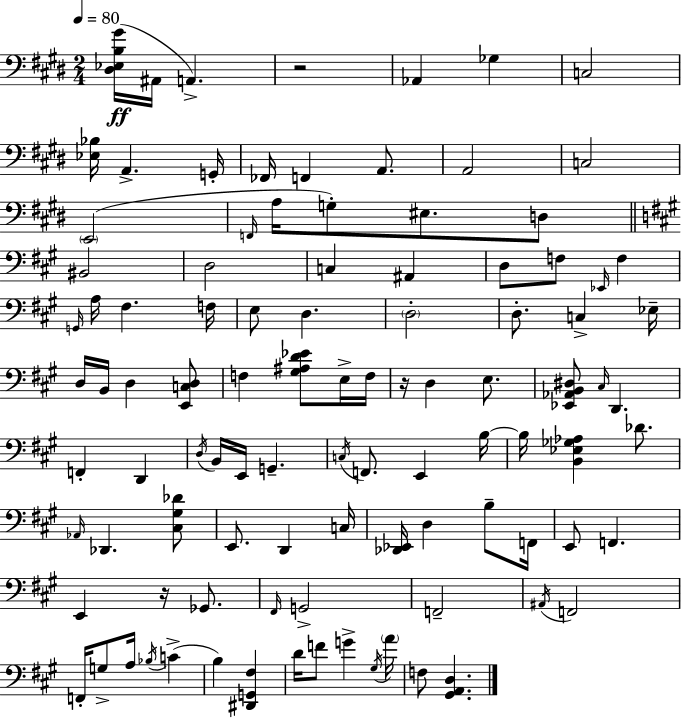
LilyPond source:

{
  \clef bass
  \numericTimeSignature
  \time 2/4
  \key e \major
  \tempo 4 = 80
  <dis ees b gis'>16(\ff ais,16 a,4.->) | r2 | aes,4 ges4 | c2 | \break <ees bes>16 a,4.-> g,16-. | fes,16 f,4 a,8. | a,2 | c2 | \break \parenthesize e,2( | \grace { f,16 } a16 g8-.) eis8. d8 | \bar "||" \break \key a \major bis,2 | d2 | c4 ais,4 | d8 f8 \grace { ees,16 } f4 | \break \grace { g,16 } a16 fis4. f16 | e8 d4. | \parenthesize d2-. | d8.-. c4-> ees16-- | \break d16 b,16 d4 <e, c d>8 | f4 <gis ais d' ees'>8 e16-> f16 | r16 d4 e8. | <ees, aes, b, dis>8 \grace { cis16 } d,4. | \break f,4-. d,4 | \acciaccatura { d16 } b,16 e,16 g,4.-- | \acciaccatura { c16 } f,8. e,4 b16~ | b16 <b, ees ges aes>4 des'8. | \break \grace { aes,16 } des,4. <cis gis des'>8 | e,8. d,4 c16 | <des, ees,>16 d4 b8-- f,16 | e,8 f,4. | \break e,4 r16 ges,8. | \grace { fis,16 } g,2-> | f,2-- | \acciaccatura { ais,16 } f,2 | \break f,16-. g8-> a16 \acciaccatura { bes16 }( c'4-> | b4) <dis, g, fis>4 | d'16 f'8 g'4-> \acciaccatura { gis16 } \parenthesize a'16 | f8 <gis, a, d>4. | \break \bar "|."
}